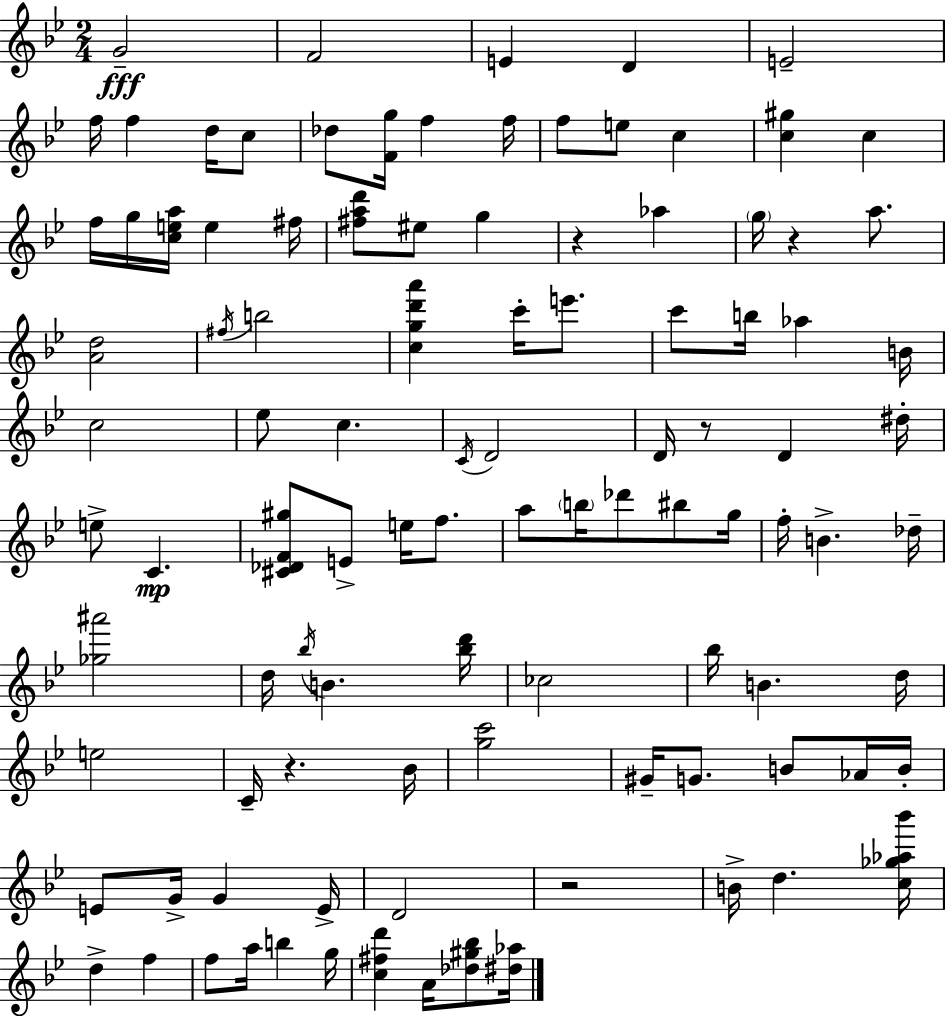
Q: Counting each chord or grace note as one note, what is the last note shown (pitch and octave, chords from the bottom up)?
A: [D#5,Ab5]